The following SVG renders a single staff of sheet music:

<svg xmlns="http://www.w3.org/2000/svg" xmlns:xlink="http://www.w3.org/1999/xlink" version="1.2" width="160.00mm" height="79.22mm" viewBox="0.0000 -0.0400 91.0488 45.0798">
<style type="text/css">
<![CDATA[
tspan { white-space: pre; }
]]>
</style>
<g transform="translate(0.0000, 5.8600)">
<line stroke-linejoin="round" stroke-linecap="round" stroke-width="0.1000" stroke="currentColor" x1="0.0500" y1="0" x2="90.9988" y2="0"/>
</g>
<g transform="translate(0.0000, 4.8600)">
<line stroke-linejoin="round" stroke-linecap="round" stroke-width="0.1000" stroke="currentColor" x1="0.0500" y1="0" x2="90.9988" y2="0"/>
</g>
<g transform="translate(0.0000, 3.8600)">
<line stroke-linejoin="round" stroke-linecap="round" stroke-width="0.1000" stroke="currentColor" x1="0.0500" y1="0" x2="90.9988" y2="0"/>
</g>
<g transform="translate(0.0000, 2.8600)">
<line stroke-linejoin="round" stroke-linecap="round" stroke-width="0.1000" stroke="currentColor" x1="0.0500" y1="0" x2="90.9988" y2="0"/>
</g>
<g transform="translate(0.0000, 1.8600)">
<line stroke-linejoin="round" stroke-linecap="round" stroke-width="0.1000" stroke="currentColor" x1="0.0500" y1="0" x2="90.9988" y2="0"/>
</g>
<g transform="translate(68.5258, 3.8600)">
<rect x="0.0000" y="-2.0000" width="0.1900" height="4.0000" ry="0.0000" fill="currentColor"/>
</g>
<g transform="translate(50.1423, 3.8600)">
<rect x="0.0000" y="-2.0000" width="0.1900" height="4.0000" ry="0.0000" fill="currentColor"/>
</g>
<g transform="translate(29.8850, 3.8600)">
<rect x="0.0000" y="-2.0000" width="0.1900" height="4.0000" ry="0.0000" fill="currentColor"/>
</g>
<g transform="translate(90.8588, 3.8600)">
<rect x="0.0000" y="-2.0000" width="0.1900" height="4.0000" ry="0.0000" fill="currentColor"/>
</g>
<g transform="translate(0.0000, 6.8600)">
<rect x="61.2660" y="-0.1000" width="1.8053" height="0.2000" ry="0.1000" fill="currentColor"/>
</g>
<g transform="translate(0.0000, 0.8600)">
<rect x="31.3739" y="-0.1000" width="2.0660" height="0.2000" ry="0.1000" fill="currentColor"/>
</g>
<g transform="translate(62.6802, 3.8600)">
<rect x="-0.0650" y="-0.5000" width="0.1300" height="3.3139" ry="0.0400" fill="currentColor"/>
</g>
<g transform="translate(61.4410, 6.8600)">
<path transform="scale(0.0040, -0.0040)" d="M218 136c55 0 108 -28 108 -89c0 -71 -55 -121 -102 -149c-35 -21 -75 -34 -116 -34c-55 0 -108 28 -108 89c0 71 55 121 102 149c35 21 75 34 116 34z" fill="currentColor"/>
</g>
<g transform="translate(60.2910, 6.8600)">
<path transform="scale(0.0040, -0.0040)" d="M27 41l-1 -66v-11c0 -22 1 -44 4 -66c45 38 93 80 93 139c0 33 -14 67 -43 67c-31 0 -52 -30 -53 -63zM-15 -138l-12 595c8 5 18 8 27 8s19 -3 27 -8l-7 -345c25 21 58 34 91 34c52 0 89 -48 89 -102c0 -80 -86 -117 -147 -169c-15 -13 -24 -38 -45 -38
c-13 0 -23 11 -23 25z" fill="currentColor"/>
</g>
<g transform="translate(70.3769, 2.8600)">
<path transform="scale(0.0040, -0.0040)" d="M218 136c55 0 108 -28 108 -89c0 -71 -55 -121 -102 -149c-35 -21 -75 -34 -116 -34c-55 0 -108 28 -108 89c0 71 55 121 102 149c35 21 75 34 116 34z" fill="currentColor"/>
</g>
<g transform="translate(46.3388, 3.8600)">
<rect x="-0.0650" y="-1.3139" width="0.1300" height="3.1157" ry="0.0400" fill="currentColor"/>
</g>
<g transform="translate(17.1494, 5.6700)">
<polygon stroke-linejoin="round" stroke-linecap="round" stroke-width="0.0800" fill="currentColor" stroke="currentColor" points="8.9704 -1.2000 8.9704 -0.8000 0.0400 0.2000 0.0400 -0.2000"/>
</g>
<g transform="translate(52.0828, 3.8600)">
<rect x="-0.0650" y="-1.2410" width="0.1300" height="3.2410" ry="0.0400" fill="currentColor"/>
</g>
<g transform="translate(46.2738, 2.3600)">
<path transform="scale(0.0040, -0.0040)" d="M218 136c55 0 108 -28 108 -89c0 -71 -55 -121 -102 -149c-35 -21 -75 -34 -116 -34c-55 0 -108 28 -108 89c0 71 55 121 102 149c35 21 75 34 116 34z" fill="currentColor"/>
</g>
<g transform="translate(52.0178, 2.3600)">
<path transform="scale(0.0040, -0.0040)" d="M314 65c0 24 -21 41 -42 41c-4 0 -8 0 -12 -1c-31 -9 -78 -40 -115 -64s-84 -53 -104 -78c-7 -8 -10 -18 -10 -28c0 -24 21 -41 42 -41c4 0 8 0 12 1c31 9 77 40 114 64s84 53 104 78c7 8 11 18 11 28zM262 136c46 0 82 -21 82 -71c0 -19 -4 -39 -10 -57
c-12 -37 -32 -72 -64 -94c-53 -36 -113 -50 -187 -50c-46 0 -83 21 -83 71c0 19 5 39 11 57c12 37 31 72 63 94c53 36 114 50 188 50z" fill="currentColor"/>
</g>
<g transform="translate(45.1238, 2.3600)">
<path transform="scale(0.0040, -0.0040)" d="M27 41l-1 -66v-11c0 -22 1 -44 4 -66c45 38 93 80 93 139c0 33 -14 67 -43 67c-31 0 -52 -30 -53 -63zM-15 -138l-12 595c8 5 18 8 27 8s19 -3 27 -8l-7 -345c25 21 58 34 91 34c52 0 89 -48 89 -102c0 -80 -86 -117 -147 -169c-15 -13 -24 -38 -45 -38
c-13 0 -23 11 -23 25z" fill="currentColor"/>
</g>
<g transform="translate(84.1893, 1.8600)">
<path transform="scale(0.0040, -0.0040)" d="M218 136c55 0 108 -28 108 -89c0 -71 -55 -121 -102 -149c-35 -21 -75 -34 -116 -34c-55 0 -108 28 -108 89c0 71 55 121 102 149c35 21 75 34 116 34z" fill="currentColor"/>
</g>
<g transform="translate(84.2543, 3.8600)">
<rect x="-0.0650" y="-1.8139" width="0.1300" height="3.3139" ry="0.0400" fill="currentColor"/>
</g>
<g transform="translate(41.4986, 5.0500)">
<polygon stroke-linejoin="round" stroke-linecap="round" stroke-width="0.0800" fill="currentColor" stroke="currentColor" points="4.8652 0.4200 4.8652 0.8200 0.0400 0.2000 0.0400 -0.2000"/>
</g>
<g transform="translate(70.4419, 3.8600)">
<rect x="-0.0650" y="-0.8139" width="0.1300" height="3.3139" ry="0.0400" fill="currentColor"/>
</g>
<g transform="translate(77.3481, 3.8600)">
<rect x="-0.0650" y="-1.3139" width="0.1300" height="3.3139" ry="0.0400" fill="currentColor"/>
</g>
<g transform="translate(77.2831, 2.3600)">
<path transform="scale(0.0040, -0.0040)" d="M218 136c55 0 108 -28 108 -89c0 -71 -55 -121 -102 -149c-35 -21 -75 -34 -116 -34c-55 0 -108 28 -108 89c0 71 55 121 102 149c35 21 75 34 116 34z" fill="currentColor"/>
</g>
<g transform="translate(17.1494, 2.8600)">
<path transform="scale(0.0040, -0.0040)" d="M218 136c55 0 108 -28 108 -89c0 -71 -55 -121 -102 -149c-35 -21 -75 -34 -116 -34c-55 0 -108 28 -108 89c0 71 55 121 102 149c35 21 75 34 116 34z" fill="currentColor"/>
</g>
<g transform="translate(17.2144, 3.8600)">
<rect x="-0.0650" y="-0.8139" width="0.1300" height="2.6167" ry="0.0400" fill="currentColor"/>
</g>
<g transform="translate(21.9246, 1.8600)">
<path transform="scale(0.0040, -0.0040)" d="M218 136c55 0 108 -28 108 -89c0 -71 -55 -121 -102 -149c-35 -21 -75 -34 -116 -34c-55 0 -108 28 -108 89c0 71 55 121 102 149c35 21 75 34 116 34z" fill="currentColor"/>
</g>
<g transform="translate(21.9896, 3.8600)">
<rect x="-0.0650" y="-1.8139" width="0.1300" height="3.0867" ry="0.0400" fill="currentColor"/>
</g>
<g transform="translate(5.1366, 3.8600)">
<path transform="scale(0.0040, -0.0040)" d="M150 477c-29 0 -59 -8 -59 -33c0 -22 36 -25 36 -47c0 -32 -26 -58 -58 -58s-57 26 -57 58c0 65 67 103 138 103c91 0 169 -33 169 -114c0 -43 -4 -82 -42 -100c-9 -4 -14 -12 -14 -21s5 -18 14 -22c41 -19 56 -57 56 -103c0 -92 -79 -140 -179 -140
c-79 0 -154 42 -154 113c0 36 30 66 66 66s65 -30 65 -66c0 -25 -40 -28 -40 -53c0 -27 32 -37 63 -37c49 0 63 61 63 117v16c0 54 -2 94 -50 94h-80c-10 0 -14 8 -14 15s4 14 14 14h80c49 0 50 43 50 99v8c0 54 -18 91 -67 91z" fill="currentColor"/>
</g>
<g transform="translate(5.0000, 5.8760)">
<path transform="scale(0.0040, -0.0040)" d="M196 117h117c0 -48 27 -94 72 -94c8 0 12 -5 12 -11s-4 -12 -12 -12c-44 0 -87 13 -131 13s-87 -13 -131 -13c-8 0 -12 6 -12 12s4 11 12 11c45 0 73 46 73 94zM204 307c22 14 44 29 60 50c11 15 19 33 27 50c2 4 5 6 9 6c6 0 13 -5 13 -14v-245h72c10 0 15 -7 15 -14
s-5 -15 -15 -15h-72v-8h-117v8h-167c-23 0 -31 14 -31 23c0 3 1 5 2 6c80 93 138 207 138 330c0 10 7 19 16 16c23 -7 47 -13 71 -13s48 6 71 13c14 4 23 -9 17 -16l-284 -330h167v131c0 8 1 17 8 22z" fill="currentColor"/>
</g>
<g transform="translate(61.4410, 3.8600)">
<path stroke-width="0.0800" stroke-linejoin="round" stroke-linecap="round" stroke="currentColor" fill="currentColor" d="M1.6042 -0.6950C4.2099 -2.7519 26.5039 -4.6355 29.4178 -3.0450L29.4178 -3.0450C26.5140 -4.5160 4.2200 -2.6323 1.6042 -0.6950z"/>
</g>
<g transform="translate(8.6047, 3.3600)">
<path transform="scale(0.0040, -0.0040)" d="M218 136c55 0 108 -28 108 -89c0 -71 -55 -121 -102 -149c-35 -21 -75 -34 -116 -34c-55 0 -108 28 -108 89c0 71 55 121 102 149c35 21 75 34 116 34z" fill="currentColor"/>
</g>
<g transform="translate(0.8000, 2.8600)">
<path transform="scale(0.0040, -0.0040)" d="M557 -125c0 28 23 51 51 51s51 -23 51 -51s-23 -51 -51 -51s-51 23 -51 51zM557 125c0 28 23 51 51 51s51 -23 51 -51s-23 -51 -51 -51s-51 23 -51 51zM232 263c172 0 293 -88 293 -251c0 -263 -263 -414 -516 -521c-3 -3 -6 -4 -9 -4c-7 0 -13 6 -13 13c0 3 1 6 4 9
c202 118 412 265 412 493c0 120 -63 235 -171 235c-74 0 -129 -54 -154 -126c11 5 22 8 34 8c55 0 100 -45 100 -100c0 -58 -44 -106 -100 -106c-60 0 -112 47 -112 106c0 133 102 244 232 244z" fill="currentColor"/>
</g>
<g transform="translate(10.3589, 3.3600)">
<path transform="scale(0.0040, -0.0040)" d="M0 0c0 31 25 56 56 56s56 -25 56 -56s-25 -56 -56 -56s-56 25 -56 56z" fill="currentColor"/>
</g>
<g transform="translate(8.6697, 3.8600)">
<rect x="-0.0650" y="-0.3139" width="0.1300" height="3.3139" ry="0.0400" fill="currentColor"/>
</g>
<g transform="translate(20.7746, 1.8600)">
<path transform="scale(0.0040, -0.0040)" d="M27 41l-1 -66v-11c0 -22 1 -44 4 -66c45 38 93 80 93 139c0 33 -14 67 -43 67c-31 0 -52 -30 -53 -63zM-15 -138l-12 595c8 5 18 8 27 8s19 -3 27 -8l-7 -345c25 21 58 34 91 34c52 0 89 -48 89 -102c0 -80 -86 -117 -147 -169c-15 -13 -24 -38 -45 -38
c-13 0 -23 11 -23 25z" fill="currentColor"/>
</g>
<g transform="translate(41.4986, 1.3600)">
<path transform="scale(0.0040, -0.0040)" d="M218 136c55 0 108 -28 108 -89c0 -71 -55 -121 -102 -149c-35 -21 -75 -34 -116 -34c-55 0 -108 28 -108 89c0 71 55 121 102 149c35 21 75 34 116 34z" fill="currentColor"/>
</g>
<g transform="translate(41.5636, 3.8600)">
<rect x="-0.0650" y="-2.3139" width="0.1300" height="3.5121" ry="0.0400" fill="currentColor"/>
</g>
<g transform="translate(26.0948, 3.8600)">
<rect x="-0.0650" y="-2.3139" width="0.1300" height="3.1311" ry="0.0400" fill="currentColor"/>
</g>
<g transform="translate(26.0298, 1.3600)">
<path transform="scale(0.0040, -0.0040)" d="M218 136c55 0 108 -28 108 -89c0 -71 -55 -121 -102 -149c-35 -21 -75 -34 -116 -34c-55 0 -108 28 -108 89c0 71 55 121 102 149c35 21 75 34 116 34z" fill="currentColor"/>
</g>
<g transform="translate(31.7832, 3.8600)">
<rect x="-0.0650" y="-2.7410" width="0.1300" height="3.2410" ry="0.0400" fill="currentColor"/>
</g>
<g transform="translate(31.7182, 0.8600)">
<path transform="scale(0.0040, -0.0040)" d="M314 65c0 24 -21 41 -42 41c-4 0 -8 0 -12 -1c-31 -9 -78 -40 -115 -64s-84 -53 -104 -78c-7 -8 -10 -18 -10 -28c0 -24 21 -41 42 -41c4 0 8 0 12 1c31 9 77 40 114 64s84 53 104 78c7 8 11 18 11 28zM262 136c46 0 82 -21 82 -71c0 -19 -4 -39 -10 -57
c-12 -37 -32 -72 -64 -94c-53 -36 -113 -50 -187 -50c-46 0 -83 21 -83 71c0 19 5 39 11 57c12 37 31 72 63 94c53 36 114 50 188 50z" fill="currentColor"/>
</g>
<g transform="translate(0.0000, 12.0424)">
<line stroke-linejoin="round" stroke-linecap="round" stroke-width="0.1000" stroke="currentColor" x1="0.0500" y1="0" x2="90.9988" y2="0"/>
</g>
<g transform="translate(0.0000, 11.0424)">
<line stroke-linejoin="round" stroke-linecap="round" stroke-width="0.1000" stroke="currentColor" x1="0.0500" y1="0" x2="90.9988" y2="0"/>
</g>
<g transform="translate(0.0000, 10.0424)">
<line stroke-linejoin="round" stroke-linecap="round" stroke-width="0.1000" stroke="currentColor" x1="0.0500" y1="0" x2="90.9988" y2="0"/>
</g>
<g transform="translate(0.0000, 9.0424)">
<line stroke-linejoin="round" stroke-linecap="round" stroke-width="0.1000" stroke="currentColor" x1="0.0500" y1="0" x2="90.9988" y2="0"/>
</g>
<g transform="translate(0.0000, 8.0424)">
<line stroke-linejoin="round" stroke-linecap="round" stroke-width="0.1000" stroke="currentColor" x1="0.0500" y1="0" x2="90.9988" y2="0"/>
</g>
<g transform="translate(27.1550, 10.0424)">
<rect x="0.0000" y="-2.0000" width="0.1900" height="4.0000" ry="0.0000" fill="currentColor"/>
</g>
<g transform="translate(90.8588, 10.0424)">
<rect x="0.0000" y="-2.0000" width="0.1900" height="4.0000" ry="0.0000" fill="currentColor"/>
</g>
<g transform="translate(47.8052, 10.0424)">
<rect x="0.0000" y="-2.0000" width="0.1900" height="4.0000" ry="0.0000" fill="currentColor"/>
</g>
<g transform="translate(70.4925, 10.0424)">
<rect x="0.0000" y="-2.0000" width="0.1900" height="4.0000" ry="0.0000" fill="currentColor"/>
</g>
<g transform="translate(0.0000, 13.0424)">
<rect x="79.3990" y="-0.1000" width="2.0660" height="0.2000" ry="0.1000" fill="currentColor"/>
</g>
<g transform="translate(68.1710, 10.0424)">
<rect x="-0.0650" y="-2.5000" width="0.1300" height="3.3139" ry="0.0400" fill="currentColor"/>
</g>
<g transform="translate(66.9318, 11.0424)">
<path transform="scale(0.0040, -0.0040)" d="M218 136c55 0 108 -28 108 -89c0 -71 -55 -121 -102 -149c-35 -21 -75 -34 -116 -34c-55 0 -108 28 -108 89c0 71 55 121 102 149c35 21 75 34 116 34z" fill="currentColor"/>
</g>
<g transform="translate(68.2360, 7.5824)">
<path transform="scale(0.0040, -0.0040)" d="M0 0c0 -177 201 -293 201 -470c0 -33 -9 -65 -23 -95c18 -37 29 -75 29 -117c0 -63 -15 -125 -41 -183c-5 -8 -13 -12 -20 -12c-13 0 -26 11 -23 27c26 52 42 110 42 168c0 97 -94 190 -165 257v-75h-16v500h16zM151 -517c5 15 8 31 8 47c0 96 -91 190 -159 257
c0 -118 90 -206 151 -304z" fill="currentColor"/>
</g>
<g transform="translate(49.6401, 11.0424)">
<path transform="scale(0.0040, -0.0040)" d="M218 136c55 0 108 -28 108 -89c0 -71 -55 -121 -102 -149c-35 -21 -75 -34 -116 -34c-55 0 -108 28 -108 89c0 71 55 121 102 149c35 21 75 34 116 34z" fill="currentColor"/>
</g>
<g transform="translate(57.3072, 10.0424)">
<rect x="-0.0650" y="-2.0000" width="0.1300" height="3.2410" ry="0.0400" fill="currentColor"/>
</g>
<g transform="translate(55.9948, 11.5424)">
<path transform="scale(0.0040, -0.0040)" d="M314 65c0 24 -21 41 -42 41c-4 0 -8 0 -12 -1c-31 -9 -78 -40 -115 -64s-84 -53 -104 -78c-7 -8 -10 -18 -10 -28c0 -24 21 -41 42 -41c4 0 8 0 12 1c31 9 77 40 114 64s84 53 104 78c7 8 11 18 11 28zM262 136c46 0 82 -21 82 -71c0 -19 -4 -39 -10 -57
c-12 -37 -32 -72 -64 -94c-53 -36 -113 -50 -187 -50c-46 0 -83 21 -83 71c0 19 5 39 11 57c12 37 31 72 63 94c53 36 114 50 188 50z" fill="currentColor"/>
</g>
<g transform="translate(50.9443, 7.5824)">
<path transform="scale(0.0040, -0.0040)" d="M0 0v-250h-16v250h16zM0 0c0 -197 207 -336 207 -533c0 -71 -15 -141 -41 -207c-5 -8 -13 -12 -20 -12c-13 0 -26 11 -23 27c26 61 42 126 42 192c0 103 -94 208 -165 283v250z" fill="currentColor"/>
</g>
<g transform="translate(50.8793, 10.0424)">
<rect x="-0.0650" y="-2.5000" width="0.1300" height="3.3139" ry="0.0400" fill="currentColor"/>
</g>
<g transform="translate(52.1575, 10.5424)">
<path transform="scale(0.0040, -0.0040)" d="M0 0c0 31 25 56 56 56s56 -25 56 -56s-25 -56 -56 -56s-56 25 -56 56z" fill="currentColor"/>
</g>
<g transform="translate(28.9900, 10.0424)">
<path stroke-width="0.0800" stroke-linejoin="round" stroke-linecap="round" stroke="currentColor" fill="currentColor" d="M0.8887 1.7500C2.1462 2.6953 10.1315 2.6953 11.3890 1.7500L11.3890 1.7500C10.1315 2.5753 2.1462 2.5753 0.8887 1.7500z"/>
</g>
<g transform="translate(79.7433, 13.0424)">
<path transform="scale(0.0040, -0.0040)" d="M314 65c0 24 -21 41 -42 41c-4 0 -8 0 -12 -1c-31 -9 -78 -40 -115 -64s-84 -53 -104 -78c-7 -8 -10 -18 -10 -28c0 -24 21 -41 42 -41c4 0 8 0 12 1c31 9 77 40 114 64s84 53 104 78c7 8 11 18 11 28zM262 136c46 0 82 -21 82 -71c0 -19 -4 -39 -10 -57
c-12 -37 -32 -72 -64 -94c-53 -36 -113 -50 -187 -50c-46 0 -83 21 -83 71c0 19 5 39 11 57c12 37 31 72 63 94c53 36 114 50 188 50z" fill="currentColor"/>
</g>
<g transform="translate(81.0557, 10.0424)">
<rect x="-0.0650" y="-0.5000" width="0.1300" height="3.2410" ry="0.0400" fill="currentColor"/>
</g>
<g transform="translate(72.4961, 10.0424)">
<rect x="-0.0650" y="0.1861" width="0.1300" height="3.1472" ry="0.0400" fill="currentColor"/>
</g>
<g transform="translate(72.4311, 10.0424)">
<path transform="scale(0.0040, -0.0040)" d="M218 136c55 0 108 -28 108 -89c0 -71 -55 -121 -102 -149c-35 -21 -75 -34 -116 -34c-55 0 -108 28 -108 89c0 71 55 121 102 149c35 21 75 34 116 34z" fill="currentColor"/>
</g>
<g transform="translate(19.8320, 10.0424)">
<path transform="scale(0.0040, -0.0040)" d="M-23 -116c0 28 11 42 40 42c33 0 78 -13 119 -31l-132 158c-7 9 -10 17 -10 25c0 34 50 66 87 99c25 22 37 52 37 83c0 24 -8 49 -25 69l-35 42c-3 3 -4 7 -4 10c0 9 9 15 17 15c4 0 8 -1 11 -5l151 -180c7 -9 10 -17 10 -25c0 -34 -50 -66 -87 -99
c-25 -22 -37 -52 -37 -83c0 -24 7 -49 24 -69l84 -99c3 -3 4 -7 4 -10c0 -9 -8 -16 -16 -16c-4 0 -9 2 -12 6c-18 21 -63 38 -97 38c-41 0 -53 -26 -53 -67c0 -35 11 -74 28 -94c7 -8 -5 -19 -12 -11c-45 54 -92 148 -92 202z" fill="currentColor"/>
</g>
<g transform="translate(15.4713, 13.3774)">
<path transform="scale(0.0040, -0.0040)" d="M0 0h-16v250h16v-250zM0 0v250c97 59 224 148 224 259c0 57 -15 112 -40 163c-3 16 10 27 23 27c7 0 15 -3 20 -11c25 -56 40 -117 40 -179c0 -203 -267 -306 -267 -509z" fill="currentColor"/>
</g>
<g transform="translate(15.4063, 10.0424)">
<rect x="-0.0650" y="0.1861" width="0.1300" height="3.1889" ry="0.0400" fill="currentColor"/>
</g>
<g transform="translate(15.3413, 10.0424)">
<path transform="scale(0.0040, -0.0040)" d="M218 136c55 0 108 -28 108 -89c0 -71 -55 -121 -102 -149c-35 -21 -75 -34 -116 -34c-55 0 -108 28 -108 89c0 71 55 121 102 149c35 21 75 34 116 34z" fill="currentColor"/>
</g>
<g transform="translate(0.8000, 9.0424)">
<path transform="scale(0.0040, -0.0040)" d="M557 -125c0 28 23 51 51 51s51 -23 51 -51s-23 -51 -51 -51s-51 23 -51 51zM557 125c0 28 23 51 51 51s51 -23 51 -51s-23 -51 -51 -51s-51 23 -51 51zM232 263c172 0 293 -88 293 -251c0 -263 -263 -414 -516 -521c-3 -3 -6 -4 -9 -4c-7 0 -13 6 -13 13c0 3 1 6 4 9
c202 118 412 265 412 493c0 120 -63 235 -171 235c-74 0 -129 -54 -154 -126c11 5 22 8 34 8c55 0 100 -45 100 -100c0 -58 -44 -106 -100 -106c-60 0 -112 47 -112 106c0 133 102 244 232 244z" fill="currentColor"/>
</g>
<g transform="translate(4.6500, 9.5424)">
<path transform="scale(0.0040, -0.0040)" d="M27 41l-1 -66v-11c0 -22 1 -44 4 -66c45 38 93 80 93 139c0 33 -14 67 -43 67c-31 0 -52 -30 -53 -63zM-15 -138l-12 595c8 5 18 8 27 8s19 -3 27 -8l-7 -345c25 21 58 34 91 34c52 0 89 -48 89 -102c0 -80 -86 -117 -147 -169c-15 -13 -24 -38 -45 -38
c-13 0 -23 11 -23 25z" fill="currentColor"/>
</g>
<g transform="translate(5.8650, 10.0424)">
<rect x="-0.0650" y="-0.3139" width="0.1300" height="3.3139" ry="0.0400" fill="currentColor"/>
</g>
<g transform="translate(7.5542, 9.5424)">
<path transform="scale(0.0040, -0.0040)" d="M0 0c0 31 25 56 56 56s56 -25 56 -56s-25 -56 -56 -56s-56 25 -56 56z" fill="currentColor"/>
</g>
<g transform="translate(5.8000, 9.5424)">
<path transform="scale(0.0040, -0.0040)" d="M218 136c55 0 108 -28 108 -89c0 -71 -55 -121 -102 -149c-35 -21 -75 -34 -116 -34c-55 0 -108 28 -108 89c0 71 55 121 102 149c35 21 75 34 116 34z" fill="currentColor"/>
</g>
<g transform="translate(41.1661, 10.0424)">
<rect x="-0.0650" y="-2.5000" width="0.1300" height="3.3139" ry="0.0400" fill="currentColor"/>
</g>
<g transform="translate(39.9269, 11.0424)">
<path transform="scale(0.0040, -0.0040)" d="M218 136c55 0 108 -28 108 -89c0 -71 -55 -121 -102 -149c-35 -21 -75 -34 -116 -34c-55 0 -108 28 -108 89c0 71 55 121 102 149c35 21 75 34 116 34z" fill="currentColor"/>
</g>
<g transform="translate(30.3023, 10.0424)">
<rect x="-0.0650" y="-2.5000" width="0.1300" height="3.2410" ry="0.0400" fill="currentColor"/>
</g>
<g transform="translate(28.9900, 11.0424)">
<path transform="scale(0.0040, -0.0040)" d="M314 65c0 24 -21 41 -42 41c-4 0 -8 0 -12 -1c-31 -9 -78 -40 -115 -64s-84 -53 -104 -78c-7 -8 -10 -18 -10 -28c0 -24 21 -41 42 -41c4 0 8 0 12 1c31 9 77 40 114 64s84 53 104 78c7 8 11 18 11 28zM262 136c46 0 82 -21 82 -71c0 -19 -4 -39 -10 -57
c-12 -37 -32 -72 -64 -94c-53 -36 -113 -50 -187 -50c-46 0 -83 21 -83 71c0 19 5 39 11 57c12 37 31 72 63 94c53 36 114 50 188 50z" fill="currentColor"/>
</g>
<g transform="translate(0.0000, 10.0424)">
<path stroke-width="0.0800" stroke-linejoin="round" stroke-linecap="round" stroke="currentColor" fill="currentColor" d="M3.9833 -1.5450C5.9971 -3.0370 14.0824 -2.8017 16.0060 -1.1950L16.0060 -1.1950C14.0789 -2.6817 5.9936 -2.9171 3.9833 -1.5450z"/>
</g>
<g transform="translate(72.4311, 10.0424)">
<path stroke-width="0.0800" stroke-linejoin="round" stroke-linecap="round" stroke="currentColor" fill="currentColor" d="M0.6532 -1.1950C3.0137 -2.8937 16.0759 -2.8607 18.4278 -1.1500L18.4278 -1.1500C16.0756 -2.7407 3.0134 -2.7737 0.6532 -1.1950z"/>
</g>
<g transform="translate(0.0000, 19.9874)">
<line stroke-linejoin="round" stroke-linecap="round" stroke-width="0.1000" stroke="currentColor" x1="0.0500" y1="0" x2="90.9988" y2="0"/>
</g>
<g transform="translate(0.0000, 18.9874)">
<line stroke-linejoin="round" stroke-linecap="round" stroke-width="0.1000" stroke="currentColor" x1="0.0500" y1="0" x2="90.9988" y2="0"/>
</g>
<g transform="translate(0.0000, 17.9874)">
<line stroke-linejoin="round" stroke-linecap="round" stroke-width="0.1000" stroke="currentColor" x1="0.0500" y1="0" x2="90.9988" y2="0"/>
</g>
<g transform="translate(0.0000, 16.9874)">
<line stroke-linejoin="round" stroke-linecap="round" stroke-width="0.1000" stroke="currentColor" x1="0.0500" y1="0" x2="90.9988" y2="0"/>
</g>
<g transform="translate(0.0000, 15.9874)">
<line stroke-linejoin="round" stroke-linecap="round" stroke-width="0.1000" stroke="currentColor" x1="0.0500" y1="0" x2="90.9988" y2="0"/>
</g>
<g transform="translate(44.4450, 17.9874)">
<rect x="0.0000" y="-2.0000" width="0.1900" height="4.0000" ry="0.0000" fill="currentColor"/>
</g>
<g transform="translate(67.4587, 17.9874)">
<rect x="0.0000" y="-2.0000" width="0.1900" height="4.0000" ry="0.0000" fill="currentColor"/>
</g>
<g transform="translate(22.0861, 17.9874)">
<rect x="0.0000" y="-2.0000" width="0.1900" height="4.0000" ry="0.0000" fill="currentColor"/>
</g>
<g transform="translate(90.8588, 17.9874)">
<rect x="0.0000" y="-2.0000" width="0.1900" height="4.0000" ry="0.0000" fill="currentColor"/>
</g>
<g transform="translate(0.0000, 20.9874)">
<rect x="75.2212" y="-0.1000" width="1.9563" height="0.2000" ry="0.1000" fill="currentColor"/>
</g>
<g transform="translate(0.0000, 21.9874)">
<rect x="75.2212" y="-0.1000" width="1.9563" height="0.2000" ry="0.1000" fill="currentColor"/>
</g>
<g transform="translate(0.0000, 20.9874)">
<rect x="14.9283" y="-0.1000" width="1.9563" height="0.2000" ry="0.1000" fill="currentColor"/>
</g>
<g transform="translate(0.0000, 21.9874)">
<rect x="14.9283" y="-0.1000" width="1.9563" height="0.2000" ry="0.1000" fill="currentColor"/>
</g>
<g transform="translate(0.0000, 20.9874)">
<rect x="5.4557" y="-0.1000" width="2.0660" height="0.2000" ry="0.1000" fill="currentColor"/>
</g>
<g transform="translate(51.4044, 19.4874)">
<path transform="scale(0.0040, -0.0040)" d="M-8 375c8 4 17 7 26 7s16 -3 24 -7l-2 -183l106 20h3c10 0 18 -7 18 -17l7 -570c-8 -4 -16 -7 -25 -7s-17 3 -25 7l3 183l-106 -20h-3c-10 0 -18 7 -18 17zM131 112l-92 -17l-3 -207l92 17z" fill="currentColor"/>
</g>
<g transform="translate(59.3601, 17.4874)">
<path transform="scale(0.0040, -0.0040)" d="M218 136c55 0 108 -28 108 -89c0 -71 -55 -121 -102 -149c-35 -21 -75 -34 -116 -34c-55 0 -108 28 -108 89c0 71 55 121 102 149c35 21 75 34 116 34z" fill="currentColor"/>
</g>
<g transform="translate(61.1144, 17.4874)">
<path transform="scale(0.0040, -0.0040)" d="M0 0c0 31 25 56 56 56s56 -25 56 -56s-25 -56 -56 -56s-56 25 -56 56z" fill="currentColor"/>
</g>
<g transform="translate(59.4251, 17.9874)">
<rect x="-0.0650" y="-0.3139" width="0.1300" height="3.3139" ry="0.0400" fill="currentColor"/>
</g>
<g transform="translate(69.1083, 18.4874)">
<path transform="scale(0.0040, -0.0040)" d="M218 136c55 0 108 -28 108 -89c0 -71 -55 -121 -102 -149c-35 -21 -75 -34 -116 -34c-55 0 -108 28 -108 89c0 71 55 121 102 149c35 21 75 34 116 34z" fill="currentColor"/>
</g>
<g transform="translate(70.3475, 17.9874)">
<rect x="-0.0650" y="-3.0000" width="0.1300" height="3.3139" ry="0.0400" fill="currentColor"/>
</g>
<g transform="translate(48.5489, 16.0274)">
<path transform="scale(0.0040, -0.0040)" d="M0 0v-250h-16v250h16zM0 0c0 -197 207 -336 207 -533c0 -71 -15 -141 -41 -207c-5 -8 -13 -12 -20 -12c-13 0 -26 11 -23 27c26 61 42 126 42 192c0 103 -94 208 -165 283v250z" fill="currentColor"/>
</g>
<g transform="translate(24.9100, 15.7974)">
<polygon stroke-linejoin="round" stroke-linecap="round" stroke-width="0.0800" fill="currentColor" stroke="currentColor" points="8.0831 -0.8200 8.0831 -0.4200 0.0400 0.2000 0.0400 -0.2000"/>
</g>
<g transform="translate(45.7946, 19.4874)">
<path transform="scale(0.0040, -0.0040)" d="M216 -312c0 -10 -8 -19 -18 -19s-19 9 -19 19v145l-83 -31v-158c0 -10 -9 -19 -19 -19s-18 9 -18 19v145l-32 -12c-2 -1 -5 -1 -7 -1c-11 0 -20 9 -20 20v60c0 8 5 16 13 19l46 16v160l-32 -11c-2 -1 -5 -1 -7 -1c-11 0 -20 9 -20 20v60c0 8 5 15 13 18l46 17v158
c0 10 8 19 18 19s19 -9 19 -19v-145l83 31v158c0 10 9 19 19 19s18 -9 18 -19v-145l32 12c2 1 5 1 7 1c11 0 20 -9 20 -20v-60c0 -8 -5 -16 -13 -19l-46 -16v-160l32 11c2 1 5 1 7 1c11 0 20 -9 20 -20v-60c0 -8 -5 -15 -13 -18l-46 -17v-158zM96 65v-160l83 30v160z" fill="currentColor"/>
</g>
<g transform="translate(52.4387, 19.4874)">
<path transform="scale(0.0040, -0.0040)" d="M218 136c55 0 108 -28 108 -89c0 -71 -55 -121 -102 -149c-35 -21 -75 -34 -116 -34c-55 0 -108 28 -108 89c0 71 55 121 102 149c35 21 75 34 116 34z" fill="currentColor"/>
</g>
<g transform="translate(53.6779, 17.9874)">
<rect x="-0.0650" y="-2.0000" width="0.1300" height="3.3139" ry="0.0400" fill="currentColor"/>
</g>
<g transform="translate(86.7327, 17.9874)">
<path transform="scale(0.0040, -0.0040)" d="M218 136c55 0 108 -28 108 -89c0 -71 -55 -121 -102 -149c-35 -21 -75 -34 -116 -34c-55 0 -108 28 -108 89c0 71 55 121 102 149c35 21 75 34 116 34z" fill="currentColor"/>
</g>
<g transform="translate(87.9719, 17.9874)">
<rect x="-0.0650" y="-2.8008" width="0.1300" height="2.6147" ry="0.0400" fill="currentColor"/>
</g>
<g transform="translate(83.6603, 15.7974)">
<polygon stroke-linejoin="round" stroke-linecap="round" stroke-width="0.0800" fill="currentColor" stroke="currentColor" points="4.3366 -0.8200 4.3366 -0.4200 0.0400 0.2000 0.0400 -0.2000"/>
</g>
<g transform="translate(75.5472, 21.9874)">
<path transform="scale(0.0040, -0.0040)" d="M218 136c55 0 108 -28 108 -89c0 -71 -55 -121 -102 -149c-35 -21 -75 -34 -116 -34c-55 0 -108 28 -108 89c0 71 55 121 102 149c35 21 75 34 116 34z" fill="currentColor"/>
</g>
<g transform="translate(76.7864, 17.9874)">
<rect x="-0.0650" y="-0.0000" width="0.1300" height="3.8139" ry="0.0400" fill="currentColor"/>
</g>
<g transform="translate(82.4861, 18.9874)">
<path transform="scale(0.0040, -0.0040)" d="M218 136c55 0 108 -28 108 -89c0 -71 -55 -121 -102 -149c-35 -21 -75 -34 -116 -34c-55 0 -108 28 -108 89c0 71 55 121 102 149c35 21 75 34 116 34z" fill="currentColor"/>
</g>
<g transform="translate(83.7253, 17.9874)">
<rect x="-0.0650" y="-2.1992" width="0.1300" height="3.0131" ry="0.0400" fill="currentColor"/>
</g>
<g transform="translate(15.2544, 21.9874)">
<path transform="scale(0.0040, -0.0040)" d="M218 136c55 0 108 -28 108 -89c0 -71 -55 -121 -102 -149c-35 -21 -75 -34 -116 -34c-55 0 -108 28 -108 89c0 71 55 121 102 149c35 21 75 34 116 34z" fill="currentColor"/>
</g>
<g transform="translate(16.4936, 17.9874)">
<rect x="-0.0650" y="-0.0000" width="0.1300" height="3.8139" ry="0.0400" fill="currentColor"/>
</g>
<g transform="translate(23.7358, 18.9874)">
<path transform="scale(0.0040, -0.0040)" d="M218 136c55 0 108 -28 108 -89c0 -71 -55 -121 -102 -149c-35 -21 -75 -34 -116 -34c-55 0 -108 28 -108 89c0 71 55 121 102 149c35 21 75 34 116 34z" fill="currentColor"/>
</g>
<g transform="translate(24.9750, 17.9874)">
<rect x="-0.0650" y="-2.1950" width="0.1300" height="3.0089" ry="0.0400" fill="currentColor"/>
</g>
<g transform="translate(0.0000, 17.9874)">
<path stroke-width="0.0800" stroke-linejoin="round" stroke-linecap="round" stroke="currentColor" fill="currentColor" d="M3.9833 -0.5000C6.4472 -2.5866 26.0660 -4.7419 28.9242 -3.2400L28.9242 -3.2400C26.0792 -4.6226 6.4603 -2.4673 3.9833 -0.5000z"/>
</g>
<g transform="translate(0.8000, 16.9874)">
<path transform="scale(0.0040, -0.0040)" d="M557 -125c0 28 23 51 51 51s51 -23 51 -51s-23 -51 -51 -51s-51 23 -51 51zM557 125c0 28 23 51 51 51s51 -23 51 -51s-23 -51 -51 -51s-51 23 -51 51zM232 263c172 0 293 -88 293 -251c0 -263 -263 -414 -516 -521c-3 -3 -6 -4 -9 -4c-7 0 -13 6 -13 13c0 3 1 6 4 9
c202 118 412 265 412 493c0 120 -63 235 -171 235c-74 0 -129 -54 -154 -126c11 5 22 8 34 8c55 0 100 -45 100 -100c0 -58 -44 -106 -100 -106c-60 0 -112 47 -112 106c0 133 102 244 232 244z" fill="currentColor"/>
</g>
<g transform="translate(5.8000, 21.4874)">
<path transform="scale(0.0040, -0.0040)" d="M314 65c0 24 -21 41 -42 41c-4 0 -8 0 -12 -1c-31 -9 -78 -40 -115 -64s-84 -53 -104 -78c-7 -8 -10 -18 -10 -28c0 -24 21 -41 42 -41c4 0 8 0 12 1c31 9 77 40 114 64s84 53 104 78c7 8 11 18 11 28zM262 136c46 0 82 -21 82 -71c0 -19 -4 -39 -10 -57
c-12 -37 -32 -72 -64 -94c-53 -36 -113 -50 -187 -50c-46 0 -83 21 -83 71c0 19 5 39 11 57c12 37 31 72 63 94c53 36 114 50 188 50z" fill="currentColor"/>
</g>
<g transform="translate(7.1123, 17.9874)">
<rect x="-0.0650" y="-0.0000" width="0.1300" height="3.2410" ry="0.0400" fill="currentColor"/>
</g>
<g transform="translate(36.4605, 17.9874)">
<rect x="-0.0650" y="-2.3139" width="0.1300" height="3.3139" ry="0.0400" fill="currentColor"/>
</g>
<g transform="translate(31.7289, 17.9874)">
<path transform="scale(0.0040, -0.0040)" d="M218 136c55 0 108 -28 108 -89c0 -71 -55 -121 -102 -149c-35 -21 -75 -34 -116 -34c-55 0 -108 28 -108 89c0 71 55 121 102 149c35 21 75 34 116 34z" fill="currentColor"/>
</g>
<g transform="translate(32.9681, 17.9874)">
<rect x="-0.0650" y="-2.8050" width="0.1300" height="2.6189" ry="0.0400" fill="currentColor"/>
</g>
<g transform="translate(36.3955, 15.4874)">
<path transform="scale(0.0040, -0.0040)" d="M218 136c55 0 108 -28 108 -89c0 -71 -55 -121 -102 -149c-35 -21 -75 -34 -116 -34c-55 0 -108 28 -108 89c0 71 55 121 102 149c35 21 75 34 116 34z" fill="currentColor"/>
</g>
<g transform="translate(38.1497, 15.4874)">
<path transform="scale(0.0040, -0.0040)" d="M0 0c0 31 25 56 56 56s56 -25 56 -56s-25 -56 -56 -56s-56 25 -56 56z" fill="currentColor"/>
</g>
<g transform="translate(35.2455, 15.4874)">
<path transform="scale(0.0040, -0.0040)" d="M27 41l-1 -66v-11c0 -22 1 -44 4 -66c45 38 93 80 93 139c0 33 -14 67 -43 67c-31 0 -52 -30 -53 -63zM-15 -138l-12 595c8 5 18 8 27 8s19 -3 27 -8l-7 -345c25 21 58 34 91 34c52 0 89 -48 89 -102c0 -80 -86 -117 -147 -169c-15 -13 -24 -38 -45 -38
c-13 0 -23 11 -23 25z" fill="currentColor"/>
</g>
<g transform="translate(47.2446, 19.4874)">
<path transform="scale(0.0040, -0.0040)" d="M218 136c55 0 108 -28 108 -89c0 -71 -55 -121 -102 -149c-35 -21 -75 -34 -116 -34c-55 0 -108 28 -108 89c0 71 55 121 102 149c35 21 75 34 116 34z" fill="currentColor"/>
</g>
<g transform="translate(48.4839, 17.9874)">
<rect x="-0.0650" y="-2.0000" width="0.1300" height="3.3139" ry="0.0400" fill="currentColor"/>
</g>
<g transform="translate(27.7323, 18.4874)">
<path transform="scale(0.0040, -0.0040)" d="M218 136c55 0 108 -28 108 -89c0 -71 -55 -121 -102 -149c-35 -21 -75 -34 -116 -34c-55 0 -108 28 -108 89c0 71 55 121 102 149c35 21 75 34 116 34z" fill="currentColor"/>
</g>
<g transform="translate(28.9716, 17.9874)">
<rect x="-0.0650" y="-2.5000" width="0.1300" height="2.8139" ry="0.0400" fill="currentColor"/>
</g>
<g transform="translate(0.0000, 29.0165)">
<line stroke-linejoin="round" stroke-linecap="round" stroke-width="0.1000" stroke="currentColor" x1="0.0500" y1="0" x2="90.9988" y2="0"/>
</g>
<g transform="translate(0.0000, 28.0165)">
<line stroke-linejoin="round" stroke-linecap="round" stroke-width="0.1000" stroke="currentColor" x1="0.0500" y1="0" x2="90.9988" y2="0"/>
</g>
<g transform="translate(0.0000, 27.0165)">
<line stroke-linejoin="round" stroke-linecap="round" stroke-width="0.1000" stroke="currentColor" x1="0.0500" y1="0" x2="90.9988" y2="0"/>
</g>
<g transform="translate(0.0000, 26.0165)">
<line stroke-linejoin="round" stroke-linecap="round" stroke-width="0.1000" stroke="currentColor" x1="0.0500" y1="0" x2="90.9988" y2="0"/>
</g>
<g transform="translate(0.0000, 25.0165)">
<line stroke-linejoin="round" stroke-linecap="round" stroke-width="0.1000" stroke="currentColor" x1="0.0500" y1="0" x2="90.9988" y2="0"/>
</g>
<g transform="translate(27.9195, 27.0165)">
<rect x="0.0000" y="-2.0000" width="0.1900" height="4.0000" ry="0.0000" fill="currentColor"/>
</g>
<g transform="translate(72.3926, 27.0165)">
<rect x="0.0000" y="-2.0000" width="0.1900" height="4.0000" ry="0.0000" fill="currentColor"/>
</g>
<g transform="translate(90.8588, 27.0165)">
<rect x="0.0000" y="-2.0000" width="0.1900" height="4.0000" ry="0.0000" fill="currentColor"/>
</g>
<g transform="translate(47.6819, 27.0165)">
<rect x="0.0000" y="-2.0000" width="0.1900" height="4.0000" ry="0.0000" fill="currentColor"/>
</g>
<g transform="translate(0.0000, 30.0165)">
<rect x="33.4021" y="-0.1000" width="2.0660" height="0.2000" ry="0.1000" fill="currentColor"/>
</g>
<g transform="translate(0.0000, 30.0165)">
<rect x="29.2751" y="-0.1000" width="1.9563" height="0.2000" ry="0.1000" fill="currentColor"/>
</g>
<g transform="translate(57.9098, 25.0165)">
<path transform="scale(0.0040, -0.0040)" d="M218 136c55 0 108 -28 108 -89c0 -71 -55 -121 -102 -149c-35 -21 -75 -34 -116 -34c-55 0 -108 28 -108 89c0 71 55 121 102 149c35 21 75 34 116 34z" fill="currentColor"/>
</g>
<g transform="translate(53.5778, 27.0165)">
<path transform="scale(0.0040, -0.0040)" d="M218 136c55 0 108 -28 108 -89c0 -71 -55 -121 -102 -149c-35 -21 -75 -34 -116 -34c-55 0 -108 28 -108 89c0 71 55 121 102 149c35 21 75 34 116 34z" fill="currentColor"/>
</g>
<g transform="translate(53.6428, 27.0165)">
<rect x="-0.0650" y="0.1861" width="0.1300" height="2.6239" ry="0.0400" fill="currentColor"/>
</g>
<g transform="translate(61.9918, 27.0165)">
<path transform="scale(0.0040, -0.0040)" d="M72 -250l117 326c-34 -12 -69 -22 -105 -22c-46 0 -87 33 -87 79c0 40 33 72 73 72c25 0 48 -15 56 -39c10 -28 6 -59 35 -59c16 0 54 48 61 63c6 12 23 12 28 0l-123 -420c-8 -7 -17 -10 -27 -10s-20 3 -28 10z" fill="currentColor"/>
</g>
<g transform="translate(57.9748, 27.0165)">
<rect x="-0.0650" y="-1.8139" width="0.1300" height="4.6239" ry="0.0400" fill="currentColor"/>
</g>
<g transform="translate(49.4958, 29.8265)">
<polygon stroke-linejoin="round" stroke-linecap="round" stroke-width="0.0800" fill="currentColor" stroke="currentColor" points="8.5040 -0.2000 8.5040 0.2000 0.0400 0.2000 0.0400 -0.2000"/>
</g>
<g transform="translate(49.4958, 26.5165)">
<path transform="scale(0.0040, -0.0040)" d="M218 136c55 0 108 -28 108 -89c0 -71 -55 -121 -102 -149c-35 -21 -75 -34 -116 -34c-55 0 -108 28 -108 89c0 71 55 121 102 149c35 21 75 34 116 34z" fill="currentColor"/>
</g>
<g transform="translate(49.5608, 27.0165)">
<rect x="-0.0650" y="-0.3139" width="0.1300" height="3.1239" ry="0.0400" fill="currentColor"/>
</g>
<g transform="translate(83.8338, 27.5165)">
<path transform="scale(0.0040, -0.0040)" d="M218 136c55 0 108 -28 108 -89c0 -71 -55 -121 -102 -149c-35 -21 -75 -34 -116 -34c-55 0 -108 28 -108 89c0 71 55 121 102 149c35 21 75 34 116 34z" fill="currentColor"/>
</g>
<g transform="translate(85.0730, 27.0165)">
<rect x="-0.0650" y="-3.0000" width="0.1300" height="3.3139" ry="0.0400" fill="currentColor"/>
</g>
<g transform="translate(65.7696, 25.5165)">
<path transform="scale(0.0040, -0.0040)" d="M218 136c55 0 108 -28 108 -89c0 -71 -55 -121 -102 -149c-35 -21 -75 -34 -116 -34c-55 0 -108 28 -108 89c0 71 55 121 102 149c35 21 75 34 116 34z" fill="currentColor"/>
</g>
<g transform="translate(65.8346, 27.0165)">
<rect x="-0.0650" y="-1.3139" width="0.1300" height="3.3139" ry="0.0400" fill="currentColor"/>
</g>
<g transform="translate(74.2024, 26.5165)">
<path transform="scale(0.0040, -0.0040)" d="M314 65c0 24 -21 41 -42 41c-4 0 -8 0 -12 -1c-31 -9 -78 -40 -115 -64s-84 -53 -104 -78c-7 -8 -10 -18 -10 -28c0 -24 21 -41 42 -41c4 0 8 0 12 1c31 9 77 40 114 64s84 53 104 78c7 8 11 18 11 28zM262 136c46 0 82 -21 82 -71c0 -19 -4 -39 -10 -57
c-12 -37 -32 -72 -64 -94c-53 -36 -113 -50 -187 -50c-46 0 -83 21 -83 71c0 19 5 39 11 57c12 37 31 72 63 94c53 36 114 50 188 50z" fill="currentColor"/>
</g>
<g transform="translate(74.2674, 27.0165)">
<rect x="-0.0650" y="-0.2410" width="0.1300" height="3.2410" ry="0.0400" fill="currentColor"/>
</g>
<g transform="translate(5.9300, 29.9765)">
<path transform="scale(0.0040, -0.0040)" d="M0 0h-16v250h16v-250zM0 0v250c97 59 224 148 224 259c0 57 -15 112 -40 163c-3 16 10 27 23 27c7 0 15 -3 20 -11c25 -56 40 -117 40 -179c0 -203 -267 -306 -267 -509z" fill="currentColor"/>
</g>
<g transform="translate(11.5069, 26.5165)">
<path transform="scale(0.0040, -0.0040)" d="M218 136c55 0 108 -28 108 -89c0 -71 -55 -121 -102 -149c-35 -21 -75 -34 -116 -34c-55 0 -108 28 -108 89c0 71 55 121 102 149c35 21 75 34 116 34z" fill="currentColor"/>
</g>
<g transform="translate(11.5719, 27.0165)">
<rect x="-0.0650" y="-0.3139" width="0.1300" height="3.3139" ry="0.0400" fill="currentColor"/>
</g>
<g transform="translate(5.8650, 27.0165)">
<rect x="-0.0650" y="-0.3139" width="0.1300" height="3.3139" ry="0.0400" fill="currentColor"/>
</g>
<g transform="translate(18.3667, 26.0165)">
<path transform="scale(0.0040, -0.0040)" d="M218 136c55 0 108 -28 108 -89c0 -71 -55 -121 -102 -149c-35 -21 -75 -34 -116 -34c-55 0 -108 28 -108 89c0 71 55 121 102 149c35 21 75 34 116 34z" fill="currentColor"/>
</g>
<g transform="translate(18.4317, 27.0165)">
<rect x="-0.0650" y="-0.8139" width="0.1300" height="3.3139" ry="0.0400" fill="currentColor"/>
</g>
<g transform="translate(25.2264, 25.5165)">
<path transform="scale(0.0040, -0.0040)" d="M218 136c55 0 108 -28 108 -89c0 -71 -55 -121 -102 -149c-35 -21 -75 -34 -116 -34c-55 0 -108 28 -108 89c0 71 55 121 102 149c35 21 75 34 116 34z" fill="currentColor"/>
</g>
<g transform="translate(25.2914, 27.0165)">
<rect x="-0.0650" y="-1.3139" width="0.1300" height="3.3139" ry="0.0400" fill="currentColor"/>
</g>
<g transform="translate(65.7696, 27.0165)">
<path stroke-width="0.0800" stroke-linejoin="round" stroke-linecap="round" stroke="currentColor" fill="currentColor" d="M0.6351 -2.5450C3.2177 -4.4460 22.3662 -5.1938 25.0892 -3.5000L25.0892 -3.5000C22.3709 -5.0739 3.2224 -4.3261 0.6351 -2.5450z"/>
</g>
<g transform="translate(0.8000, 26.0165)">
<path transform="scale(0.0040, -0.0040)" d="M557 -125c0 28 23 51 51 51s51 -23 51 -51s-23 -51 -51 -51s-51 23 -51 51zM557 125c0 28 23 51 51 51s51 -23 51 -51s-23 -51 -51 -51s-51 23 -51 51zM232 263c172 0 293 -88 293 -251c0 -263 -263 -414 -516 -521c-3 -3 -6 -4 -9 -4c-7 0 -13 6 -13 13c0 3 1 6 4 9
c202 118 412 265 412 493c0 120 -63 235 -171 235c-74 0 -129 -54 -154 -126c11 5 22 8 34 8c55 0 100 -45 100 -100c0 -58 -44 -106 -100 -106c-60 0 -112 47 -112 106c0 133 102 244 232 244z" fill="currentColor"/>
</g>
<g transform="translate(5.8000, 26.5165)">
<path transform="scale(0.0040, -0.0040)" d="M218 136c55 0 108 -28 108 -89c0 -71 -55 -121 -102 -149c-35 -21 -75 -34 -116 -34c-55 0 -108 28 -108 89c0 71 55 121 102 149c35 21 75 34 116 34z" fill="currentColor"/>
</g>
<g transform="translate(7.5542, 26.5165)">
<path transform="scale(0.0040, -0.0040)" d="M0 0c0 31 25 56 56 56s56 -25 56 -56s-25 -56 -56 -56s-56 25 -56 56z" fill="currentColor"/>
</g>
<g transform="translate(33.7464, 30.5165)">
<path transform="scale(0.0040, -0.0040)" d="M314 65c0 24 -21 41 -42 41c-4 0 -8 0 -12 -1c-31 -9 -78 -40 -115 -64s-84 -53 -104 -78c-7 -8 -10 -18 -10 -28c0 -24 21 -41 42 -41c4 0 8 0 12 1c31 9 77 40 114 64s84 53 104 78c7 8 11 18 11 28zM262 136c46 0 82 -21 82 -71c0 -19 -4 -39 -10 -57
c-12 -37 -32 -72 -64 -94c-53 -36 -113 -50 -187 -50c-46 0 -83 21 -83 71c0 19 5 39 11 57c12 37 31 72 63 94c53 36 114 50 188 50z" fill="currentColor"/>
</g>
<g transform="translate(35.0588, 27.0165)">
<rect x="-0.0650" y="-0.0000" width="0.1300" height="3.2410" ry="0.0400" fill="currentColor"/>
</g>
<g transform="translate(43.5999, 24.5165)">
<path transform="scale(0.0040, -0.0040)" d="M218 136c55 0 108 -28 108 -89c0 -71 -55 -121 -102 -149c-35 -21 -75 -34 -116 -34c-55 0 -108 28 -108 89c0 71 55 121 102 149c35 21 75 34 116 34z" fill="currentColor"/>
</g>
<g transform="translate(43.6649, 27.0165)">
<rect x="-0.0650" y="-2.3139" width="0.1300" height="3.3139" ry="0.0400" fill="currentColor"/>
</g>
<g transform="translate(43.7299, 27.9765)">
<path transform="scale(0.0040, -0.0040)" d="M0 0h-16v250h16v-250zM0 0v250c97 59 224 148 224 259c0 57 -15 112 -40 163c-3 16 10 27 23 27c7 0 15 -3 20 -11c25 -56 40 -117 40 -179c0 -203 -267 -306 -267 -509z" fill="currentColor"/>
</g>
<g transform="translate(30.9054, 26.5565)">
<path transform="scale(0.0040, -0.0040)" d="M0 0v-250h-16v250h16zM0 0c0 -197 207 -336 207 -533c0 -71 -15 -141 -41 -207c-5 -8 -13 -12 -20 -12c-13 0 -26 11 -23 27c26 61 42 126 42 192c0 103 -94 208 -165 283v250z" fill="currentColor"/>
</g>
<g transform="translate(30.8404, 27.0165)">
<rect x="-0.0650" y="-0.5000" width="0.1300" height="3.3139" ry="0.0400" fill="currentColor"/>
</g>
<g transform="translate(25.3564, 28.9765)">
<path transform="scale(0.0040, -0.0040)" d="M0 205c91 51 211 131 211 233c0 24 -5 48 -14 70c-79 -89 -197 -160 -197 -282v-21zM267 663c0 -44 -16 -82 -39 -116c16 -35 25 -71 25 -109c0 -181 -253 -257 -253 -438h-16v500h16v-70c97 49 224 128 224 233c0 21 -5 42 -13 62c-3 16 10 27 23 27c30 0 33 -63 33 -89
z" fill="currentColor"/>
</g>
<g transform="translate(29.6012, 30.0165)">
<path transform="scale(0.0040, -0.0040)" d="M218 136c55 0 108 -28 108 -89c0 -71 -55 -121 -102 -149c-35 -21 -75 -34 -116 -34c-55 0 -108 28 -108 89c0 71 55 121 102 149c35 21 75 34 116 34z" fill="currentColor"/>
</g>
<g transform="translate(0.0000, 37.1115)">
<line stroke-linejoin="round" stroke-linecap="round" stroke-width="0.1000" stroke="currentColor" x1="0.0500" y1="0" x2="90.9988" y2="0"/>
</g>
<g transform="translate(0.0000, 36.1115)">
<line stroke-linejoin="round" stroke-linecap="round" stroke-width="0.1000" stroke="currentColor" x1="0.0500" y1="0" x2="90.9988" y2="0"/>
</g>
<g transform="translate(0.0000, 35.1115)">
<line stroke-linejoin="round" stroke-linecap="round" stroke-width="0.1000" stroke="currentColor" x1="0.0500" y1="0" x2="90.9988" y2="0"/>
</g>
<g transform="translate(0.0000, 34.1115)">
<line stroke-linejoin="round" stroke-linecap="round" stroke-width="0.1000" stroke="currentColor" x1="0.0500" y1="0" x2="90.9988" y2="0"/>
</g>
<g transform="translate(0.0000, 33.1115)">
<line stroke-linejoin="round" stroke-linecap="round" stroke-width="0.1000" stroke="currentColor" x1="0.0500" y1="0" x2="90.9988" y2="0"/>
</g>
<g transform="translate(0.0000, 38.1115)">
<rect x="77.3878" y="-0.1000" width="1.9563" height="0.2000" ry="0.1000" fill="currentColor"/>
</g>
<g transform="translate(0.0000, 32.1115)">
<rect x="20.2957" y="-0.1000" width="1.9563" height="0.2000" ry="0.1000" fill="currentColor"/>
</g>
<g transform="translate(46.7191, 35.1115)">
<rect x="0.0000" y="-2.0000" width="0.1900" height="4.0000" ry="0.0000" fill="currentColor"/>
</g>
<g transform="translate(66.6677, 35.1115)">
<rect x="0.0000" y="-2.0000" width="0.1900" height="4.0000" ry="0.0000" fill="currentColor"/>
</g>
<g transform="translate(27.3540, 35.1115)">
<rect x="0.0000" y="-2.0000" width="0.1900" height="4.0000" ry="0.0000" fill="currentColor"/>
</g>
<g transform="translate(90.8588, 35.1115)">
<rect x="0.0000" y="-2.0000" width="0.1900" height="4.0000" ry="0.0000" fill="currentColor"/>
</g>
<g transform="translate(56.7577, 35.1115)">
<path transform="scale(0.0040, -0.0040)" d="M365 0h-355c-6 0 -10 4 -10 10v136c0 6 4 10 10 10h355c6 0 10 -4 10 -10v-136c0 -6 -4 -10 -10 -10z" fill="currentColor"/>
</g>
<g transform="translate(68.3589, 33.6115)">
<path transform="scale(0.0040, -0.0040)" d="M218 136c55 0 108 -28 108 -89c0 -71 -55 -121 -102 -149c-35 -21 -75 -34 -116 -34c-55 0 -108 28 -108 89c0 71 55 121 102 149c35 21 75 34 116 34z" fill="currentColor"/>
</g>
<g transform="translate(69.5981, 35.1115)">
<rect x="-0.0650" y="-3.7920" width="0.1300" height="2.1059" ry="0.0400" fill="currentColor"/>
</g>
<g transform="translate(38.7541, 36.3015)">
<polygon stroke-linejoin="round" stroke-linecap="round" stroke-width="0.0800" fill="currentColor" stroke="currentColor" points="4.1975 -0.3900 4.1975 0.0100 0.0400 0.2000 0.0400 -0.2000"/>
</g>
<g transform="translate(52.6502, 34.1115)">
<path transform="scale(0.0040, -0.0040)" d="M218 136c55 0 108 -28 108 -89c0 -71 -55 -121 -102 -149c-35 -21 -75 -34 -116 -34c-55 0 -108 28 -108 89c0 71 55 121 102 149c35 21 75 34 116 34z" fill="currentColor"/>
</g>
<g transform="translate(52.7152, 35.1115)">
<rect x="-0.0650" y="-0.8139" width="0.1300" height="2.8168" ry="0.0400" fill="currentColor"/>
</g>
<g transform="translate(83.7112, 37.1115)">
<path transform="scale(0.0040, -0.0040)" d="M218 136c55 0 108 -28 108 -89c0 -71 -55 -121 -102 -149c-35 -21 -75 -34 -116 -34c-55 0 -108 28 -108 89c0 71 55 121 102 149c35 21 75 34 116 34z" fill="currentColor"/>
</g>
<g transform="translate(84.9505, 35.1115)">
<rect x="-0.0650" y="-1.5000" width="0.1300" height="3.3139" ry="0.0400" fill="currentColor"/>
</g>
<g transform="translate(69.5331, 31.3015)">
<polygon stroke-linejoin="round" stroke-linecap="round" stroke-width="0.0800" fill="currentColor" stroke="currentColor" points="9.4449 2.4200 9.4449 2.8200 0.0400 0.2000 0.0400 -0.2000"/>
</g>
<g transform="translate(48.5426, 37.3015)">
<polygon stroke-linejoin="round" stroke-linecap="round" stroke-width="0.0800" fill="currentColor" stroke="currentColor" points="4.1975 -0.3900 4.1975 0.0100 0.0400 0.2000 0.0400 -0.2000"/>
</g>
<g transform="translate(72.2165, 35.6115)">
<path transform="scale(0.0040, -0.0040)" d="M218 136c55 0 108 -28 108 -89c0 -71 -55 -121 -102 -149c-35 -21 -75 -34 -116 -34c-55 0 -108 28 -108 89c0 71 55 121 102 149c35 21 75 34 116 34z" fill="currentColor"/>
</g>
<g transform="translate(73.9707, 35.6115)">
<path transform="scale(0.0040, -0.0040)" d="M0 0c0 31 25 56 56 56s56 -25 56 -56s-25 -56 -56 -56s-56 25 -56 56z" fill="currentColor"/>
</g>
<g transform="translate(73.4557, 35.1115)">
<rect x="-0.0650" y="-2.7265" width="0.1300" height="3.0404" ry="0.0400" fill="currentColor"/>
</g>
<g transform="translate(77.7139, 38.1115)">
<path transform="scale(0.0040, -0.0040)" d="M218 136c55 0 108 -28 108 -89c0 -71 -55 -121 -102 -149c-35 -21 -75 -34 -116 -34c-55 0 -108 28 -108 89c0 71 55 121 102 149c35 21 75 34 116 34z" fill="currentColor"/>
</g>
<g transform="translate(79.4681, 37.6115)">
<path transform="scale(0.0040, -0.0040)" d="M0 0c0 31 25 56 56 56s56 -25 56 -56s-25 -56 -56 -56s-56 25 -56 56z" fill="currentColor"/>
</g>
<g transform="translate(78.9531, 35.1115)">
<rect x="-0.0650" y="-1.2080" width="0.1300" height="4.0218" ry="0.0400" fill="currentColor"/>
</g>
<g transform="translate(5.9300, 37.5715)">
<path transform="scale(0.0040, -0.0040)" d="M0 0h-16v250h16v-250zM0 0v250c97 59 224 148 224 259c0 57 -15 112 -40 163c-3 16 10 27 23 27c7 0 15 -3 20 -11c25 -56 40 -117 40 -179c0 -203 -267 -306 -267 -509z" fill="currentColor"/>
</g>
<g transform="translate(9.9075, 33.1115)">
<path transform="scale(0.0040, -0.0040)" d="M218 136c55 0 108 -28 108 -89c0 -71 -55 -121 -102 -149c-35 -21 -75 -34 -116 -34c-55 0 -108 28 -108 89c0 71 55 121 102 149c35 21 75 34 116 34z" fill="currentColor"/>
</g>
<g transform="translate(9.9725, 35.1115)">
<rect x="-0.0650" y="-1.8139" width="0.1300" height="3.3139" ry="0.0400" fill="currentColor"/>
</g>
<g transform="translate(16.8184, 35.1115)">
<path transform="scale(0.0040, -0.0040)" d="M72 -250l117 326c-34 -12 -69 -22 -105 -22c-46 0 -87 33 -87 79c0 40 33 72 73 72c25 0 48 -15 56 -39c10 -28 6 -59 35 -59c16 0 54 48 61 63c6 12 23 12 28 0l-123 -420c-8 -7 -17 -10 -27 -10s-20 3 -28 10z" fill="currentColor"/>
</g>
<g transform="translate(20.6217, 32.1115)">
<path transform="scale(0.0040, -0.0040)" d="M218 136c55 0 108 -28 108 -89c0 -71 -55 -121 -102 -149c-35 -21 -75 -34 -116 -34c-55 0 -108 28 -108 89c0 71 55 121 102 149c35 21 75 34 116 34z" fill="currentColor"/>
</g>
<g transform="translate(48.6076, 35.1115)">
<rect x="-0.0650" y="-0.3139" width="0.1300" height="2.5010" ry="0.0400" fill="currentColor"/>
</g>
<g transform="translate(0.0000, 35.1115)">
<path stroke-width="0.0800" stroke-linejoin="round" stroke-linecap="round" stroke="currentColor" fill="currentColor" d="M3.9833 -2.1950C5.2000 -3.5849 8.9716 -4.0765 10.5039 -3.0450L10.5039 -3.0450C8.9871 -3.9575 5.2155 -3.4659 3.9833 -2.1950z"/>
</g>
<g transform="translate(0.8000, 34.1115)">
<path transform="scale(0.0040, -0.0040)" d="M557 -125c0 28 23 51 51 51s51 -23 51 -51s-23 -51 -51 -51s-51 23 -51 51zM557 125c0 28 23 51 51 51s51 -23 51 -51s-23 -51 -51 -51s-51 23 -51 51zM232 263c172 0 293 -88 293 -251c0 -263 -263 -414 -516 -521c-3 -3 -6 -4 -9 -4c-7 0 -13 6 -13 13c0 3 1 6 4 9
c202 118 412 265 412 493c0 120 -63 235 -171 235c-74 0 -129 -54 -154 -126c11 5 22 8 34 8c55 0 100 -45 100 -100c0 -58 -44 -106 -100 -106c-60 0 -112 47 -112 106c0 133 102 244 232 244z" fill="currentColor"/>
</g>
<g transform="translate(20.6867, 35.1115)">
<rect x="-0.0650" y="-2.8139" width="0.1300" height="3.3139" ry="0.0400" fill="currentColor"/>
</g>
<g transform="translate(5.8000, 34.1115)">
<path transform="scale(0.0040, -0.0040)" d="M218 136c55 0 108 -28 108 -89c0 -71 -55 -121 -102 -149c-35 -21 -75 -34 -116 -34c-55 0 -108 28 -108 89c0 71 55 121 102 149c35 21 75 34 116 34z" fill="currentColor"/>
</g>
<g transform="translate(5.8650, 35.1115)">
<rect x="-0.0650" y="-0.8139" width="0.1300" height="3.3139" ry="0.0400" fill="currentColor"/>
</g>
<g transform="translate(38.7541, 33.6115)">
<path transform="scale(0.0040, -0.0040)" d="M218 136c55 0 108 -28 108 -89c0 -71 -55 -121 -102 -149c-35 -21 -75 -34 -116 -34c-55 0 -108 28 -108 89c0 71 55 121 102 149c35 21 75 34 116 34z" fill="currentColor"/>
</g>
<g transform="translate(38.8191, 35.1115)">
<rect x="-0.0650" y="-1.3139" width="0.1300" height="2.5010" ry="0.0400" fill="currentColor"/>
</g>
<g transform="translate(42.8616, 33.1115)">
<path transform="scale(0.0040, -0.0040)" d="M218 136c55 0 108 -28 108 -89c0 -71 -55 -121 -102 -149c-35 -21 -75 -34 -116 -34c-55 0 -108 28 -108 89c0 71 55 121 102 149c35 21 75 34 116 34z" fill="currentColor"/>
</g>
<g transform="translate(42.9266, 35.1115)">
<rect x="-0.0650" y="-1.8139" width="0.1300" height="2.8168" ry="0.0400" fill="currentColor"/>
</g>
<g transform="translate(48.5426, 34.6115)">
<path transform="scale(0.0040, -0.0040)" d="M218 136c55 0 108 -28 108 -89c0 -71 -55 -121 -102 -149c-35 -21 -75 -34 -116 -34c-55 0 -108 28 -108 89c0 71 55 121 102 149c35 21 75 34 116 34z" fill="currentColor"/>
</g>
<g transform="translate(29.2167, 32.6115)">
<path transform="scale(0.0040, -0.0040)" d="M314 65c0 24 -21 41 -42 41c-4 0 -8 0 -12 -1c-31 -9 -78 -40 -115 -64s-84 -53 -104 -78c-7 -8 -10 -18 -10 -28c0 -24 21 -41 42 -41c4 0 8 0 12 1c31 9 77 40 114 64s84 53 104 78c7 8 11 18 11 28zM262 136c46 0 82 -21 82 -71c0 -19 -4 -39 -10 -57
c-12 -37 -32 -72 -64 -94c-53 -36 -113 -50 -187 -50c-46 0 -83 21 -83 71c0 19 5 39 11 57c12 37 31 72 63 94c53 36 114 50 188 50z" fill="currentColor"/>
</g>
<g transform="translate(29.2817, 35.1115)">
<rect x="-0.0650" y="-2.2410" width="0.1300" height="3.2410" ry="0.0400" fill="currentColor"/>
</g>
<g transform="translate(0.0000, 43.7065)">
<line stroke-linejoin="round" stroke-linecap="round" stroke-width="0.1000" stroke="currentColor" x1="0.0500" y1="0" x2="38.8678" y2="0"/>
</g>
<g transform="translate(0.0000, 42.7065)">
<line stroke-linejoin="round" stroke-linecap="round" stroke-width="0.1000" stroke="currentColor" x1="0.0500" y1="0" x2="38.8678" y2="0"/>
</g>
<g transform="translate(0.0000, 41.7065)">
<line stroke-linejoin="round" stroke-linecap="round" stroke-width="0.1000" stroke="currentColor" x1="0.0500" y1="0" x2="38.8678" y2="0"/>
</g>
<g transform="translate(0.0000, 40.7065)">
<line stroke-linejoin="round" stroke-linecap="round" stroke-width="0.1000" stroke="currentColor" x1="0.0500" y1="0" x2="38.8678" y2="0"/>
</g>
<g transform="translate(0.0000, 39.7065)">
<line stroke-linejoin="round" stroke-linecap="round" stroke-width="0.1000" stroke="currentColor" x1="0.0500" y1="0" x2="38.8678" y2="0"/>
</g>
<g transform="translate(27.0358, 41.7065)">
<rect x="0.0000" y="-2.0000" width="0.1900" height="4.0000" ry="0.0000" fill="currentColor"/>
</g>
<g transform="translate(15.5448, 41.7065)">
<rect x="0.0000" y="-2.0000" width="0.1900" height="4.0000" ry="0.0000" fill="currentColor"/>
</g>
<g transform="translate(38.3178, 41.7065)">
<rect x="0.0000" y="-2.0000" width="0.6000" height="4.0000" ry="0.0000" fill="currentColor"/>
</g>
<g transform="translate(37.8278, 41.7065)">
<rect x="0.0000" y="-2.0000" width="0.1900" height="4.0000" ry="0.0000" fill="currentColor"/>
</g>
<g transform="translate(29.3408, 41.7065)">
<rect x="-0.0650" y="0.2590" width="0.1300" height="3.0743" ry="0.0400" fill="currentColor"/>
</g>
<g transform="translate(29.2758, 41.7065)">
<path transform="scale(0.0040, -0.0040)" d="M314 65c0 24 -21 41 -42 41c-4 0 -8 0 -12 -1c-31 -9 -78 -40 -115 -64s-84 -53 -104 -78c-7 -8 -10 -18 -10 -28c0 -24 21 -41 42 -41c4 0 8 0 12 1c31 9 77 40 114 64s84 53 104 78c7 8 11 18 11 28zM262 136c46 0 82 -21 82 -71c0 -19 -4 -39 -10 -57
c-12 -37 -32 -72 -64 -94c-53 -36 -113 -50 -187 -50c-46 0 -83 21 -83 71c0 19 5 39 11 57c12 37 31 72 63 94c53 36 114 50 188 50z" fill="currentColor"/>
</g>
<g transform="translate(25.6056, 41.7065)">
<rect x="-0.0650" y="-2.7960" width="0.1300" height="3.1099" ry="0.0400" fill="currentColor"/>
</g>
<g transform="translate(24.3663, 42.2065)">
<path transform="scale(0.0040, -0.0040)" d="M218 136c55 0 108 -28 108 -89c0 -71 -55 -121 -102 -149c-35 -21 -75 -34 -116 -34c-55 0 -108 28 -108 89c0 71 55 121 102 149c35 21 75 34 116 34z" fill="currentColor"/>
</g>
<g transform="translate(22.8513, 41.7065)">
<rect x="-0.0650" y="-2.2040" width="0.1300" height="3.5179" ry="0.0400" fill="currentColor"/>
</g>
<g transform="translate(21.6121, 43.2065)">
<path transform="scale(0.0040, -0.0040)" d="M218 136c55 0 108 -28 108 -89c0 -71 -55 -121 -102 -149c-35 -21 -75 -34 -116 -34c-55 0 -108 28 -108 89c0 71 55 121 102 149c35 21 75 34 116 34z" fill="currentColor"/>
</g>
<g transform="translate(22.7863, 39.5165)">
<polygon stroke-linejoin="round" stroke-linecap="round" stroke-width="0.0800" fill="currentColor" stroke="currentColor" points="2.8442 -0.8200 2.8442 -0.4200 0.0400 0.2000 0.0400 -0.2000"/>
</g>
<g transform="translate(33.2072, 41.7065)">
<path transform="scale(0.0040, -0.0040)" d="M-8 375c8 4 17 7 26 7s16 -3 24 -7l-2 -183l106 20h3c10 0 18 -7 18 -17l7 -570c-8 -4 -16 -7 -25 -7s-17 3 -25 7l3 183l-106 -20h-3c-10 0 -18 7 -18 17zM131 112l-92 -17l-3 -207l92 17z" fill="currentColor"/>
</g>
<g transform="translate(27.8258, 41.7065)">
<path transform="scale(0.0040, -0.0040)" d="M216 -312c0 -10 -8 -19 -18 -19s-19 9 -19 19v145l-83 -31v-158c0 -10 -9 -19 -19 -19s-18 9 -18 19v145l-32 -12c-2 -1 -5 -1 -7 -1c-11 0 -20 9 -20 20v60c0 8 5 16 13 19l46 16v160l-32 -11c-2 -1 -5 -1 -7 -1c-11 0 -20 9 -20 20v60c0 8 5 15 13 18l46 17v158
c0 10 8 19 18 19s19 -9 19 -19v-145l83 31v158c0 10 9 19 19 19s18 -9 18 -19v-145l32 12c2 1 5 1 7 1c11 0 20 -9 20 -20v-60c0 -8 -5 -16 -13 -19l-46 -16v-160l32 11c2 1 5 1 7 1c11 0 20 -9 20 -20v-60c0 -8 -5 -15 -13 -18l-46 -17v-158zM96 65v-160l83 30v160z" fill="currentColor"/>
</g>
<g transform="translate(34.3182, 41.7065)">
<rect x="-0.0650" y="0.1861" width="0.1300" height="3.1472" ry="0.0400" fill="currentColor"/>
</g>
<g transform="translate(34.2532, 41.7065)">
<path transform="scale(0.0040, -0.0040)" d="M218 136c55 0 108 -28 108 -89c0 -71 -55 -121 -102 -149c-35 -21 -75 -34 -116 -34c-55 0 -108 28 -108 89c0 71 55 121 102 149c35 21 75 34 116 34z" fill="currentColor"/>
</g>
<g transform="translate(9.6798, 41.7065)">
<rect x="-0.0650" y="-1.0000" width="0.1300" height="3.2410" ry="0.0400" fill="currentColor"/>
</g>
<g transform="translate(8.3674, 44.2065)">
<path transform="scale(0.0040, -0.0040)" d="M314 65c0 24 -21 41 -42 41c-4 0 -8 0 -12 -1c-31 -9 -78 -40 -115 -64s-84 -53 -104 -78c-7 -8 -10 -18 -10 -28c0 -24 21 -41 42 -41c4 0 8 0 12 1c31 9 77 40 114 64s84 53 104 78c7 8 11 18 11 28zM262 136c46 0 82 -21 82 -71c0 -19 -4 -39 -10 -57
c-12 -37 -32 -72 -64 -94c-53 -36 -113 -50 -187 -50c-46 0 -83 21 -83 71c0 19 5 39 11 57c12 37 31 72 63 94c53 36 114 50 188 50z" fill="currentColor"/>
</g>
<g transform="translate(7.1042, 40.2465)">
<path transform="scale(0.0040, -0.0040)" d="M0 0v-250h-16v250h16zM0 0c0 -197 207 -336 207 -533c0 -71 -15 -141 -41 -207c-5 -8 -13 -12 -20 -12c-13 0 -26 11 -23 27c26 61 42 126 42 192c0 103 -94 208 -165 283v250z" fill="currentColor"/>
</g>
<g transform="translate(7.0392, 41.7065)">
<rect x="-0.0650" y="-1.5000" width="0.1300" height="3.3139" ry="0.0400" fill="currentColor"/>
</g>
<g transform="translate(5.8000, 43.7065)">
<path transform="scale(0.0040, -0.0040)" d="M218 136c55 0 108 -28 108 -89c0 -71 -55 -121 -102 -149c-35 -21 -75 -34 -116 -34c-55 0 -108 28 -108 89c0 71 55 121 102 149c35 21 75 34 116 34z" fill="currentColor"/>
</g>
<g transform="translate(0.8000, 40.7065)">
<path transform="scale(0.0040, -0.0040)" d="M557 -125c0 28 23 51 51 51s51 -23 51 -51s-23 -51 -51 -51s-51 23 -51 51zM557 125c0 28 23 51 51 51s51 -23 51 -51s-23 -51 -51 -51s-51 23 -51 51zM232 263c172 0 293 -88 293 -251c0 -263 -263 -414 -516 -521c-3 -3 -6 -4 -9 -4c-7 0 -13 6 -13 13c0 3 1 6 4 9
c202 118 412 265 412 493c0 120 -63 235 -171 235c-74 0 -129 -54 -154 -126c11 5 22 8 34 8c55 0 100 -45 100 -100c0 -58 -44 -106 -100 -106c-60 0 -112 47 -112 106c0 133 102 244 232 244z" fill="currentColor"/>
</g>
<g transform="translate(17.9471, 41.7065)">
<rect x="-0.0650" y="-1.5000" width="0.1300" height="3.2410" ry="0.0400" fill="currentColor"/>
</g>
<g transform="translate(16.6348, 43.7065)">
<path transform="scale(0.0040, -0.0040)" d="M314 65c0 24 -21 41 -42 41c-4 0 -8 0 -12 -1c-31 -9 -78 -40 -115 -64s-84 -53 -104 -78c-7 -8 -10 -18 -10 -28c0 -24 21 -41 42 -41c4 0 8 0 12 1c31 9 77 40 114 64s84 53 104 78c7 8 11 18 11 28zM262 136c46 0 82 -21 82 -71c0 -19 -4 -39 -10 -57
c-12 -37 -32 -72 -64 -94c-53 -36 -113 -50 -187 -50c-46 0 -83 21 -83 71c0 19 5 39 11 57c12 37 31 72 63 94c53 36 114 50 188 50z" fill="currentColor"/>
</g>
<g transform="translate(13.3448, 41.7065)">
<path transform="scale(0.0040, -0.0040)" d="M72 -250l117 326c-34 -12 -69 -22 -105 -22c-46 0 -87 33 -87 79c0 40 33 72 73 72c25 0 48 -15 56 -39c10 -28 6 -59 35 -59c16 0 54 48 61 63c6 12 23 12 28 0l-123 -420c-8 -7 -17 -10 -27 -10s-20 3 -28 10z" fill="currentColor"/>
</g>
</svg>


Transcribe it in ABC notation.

X:1
T:
M:3/4
L:1/8
K:C clef=bass
E,3 F, _A, B, | C4 B, _G, | G,4 (_E,,2 | F,2 G,2 A,2 |
_E,3 D,) z2 | B,,4- B,,2 | B,,3/2 A,,4 B,,/2 | (D,2 E,,4 |
D,,4 C,,2 | B,, C,) D, _B,3 | ^A,, =A,,2 E,3 | C,2 C,,2 B,, D, |
E,3/2 E,2 F,2 G,/2 | E,, D,,4 B, | E, D, A, z (G,2 | E,4 C,2 |
F, A,2) z C2 | B,4 G, A, | E, F, z4 | G, C,3/2 E,,3/2 G,,2 |
G,, F,,4 z | G,,4 A,, C, | ^D,4 =D,2 |]